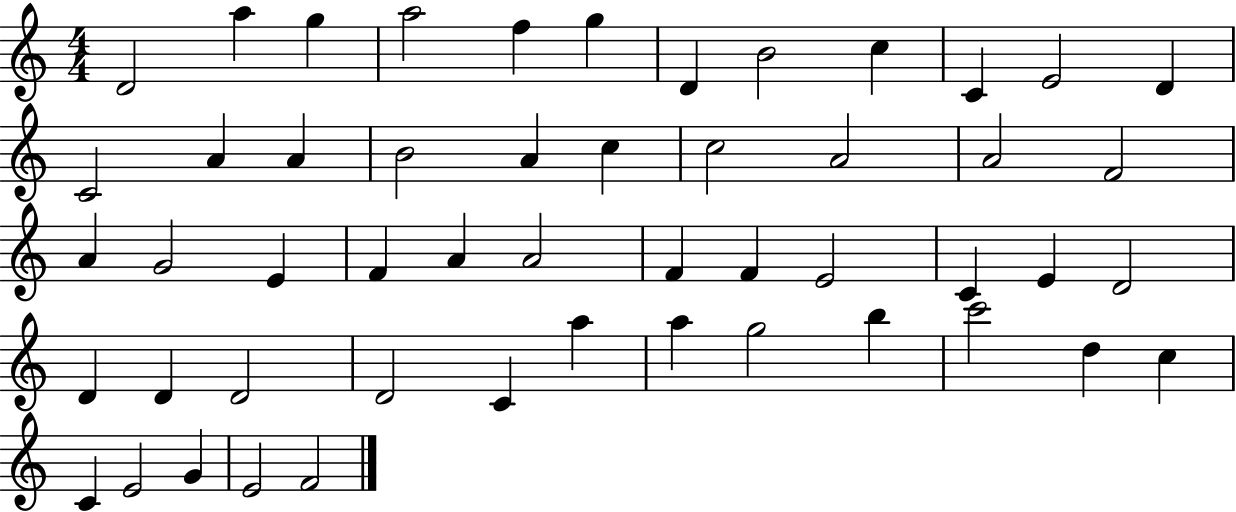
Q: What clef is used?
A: treble